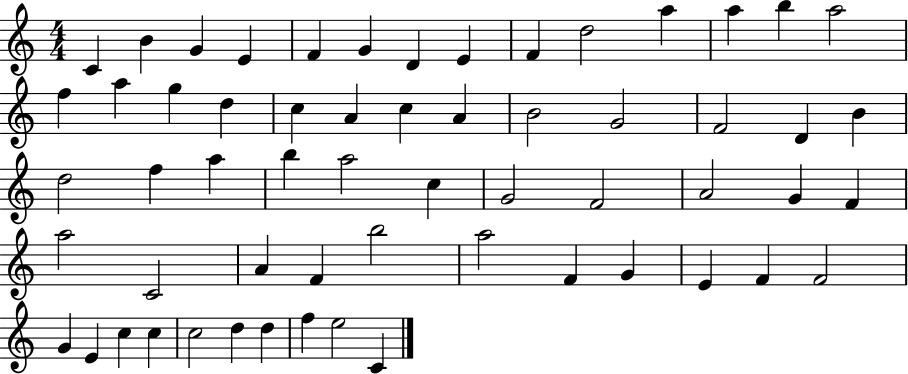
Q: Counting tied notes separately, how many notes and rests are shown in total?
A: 59